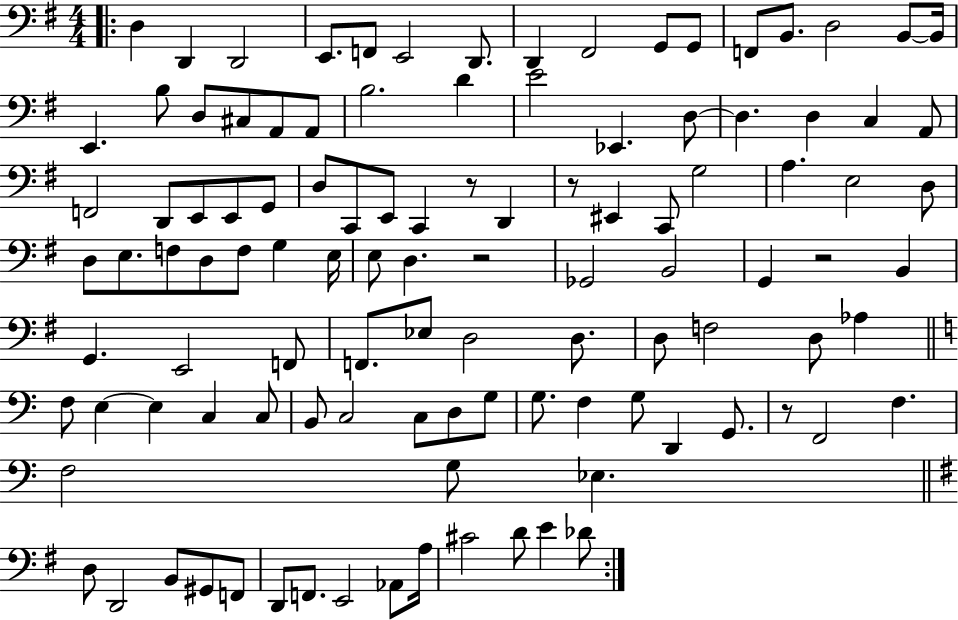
{
  \clef bass
  \numericTimeSignature
  \time 4/4
  \key g \major
  \repeat volta 2 { \bar ".|:" d4 d,4 d,2 | e,8. f,8 e,2 d,8. | d,4 fis,2 g,8 g,8 | f,8 b,8. d2 b,8~ b,16 | \break e,4. b8 d8 cis8 a,8 a,8 | b2. d'4 | e'2 ees,4. d8~ | d4. d4 c4 a,8 | \break f,2 d,8 e,8 e,8 g,8 | d8 c,8 e,8 c,4 r8 d,4 | r8 eis,4 c,8 g2 | a4. e2 d8 | \break d8 e8. f8 d8 f8 g4 e16 | e8 d4. r2 | ges,2 b,2 | g,4 r2 b,4 | \break g,4. e,2 f,8 | f,8. ees8 d2 d8. | d8 f2 d8 aes4 | \bar "||" \break \key c \major f8 e4~ e4 c4 c8 | b,8 c2 c8 d8 g8 | g8. f4 g8 d,4 g,8. | r8 f,2 f4. | \break f2 g8 ees4. | \bar "||" \break \key g \major d8 d,2 b,8 gis,8 f,8 | d,8 f,8. e,2 aes,8 a16 | cis'2 d'8 e'4 des'8 | }
}